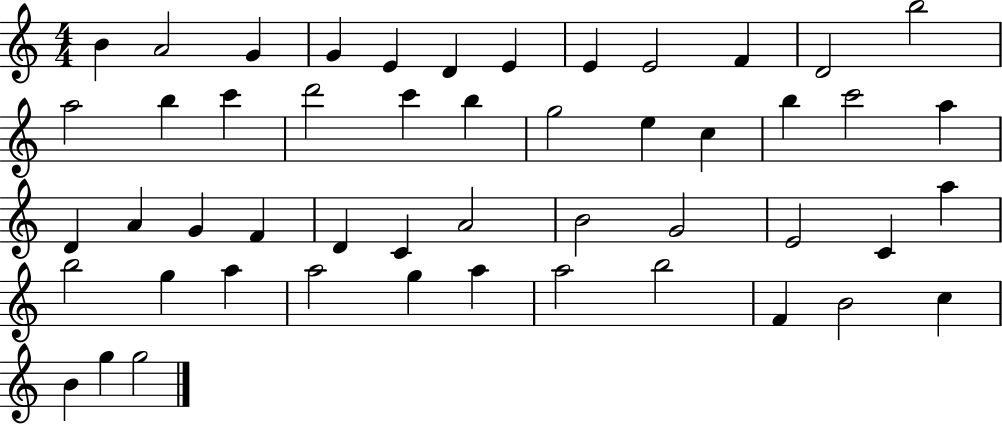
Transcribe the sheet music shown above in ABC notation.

X:1
T:
M:4/4
L:1/8
K:C
B2 A4 G2 | G2 E2 D2 E2 | E2 E4 F2 | D4 b4 |
a4 b2 c'2 | d'4 c'2 b2 | g4 e2 c2 | b2 c'4 a2 |
D2 A2 G2 F2 | D2 C2 A4 | B4 G4 | E4 C2 a2 |
b4 g2 a2 | a4 g2 a2 | a4 b4 | F2 B4 c2 |
B2 g2 g4 |]